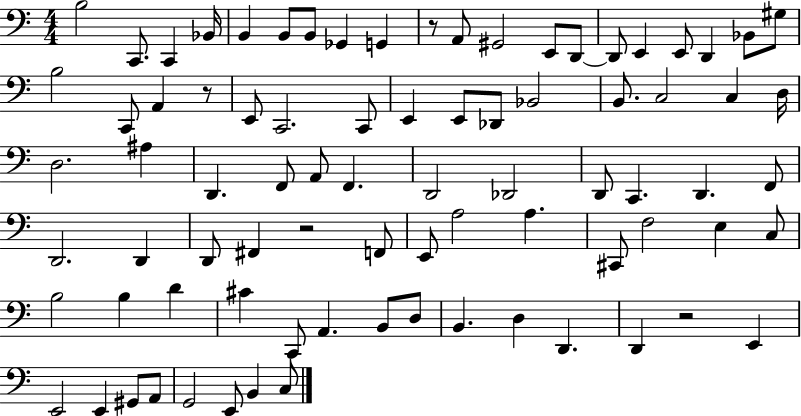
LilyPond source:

{
  \clef bass
  \numericTimeSignature
  \time 4/4
  \key c \major
  b2 c,8. c,4 bes,16 | b,4 b,8 b,8 ges,4 g,4 | r8 a,8 gis,2 e,8 d,8~ | d,8 e,4 e,8 d,4 bes,8 gis8 | \break b2 c,8 a,4 r8 | e,8 c,2. c,8 | e,4 e,8 des,8 bes,2 | b,8. c2 c4 d16 | \break d2. ais4 | d,4. f,8 a,8 f,4. | d,2 des,2 | d,8 c,4. d,4. f,8 | \break d,2. d,4 | d,8 fis,4 r2 f,8 | e,8 a2 a4. | cis,8 f2 e4 c8 | \break b2 b4 d'4 | cis'4 c,8 a,4. b,8 d8 | b,4. d4 d,4. | d,4 r2 e,4 | \break e,2 e,4 gis,8 a,8 | g,2 e,8 b,4 c8 | \bar "|."
}